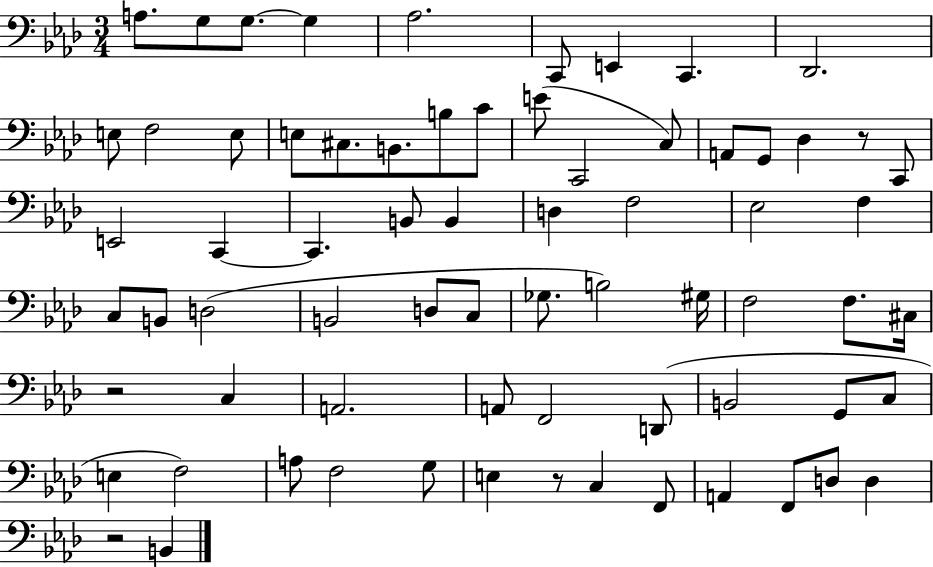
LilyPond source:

{
  \clef bass
  \numericTimeSignature
  \time 3/4
  \key aes \major
  a8. g8 g8.~ g4 | aes2. | c,8 e,4 c,4. | des,2. | \break e8 f2 e8 | e8 cis8. b,8. b8 c'8 | e'8( c,2 c8) | a,8 g,8 des4 r8 c,8 | \break e,2 c,4~ | c,4. b,8 b,4 | d4 f2 | ees2 f4 | \break c8 b,8 d2( | b,2 d8 c8 | ges8. b2) gis16 | f2 f8. cis16 | \break r2 c4 | a,2. | a,8 f,2 d,8( | b,2 g,8 c8 | \break e4 f2) | a8 f2 g8 | e4 r8 c4 f,8 | a,4 f,8 d8 d4 | \break r2 b,4 | \bar "|."
}